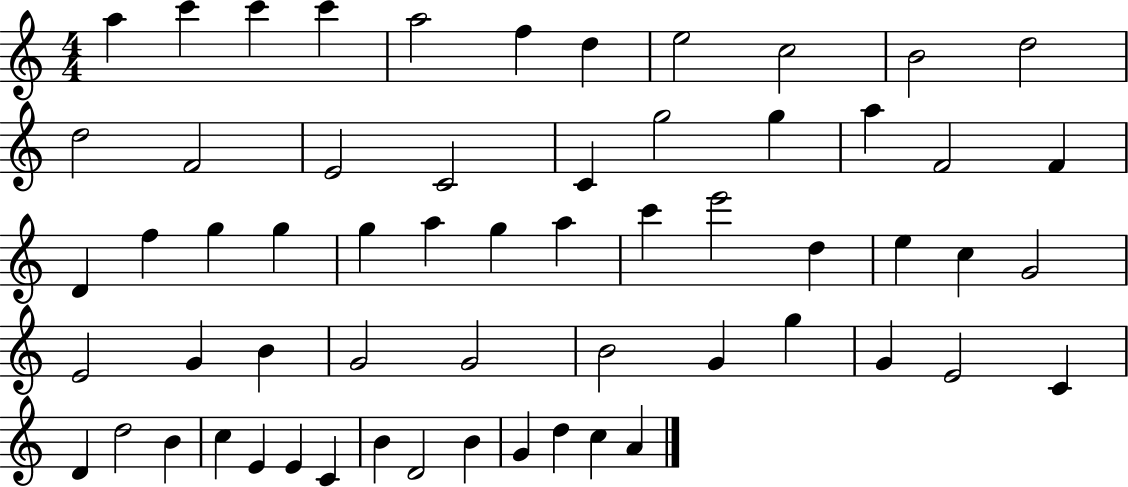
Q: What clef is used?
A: treble